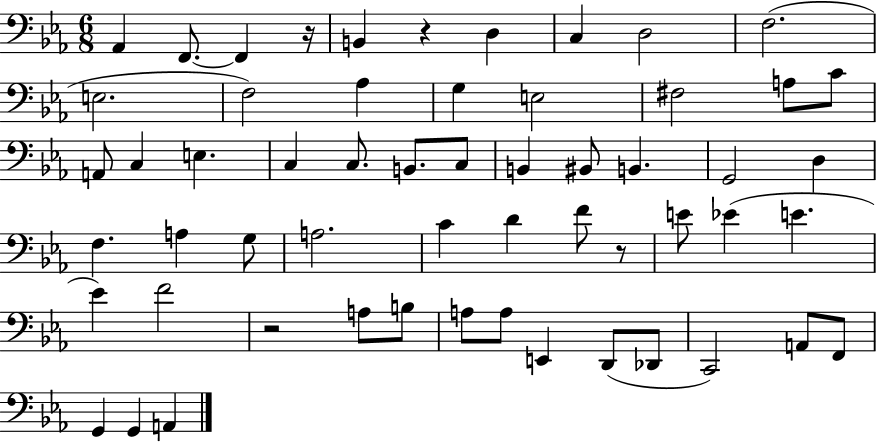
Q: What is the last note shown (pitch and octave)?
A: A2